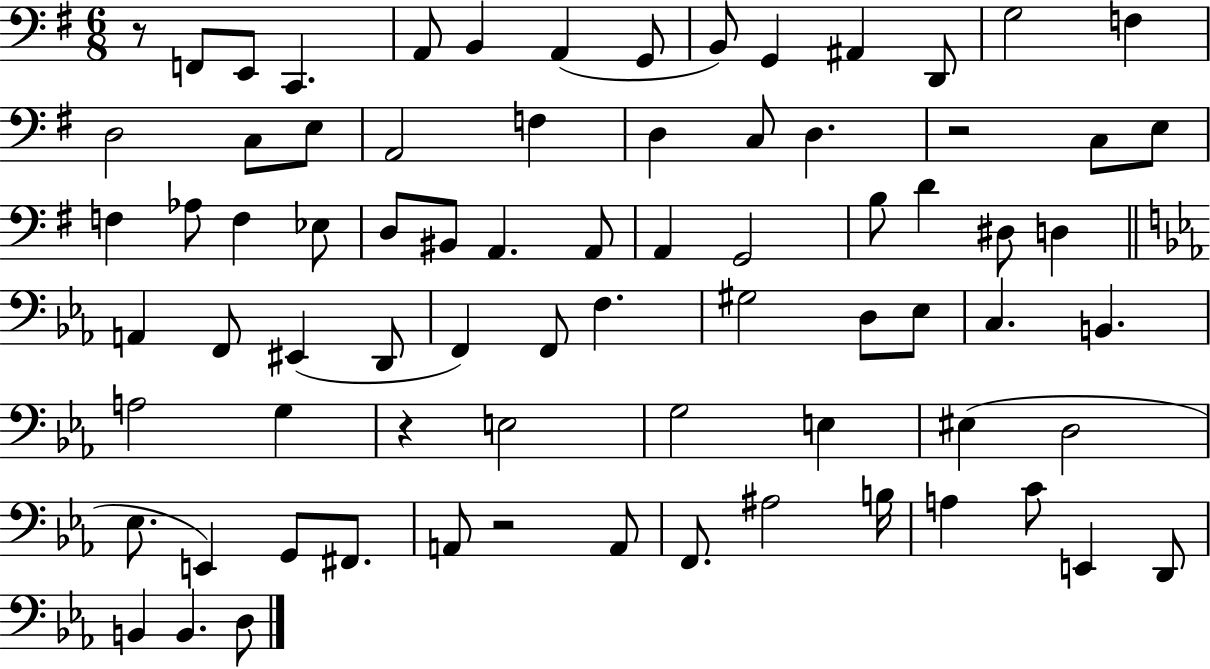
{
  \clef bass
  \numericTimeSignature
  \time 6/8
  \key g \major
  r8 f,8 e,8 c,4. | a,8 b,4 a,4( g,8 | b,8) g,4 ais,4 d,8 | g2 f4 | \break d2 c8 e8 | a,2 f4 | d4 c8 d4. | r2 c8 e8 | \break f4 aes8 f4 ees8 | d8 bis,8 a,4. a,8 | a,4 g,2 | b8 d'4 dis8 d4 | \break \bar "||" \break \key ees \major a,4 f,8 eis,4( d,8 | f,4) f,8 f4. | gis2 d8 ees8 | c4. b,4. | \break a2 g4 | r4 e2 | g2 e4 | eis4( d2 | \break ees8. e,4) g,8 fis,8. | a,8 r2 a,8 | f,8. ais2 b16 | a4 c'8 e,4 d,8 | \break b,4 b,4. d8 | \bar "|."
}